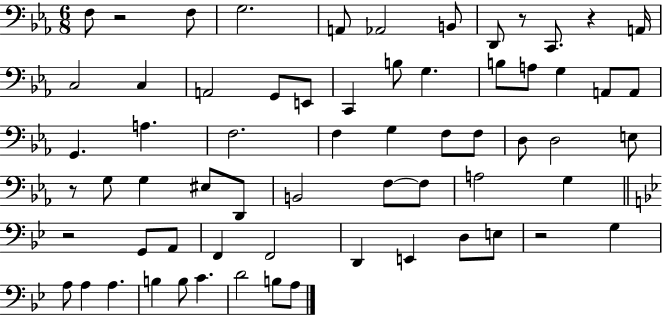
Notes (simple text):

F3/e R/h F3/e G3/h. A2/e Ab2/h B2/e D2/e R/e C2/e. R/q A2/s C3/h C3/q A2/h G2/e E2/e C2/q B3/e G3/q. B3/e A3/e G3/q A2/e A2/e G2/q. A3/q. F3/h. F3/q G3/q F3/e F3/e D3/e D3/h E3/e R/e G3/e G3/q E#3/e D2/e B2/h F3/e F3/e A3/h G3/q R/h G2/e A2/e F2/q F2/h D2/q E2/q D3/e E3/e R/h G3/q A3/e A3/q A3/q. B3/q B3/e C4/q. D4/h B3/e A3/e